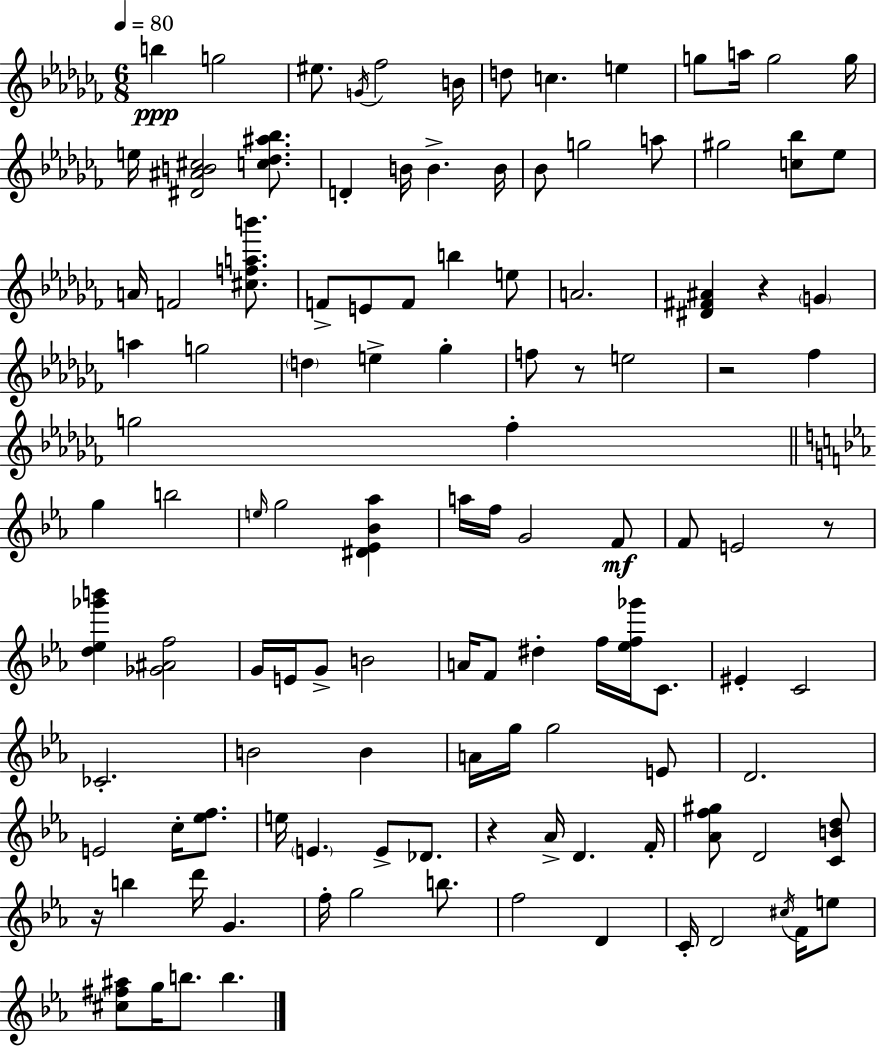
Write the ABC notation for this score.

X:1
T:
M:6/8
L:1/8
Q:1/4=80
K:Abm
!ppp!=b2 =g4 | ^e3/2 {/=G/2} f4 =B/2 | =d =c3 =e2 | =g =a/2 =g4 =g/2 |
=e/2 [^D^A=B^c]4 [=c_d^a_b]3/2 | .=D2 =B/2 !accent!=B3 =B/2 | B =g4 =a | ^g4 [=cb] e |
=A/2 =F4 [^c=f=a=b']3/2 | !accent!=F =E =F =b2 =e | =A6 | [^D^F^A]2 z2 =G2 |
=a2 =g4 | =d2 !accent!=e2 .g2 | =f z =e4 | z4 f2 |
=g4 .f2 ||
K:Eb
g2 =b4 | {=e/2} g4 [^D_EBa]2 | =a/2 f/2 G4 !mf!F | F =E4 z |
[de_g'=b']2 [_G^Af]4 | G/2 =E/2 !accent!G =B4 | =A/2 F .^d2 f/2 [ef_g']/2 C3/2 | .^E2 C4 |
._C6 | =B4 =B2 | =A/2 g/2 g4 =E | D6 |
=E4 .c/2 [_ef]3/2 | =e/2 =E3 !accent!=E _D3/2 | z2 !accent!A/2 D3 .F/2 | [Af^g] D4 [C=Bd] |
z/2 =b2 d'/2 G3 | .f/2 g4 =b3/2 | f4 D2 | .C/2 D4 {/^c/2} F/2 =e |
[^c^f^a] g/2 =b3/2 =b3 |]